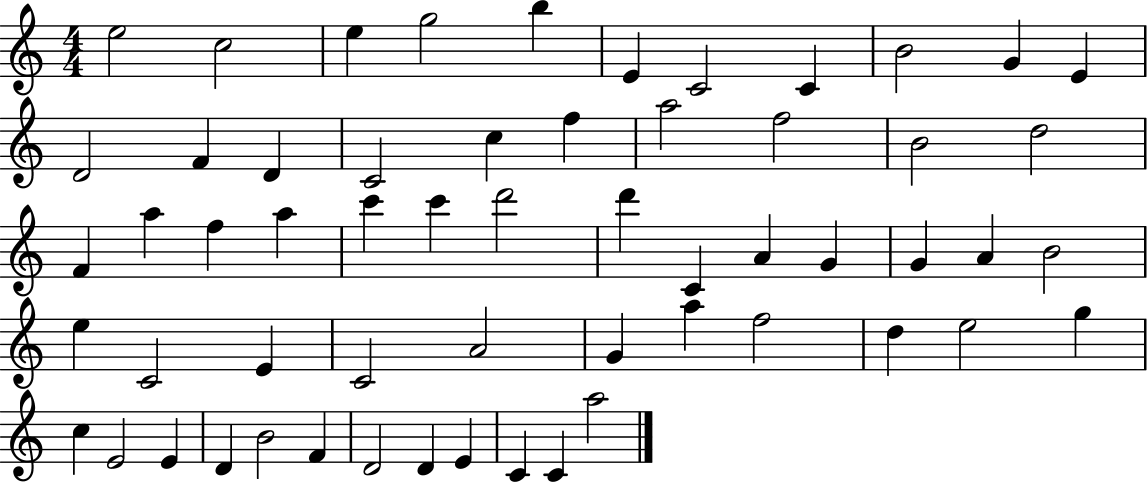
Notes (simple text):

E5/h C5/h E5/q G5/h B5/q E4/q C4/h C4/q B4/h G4/q E4/q D4/h F4/q D4/q C4/h C5/q F5/q A5/h F5/h B4/h D5/h F4/q A5/q F5/q A5/q C6/q C6/q D6/h D6/q C4/q A4/q G4/q G4/q A4/q B4/h E5/q C4/h E4/q C4/h A4/h G4/q A5/q F5/h D5/q E5/h G5/q C5/q E4/h E4/q D4/q B4/h F4/q D4/h D4/q E4/q C4/q C4/q A5/h